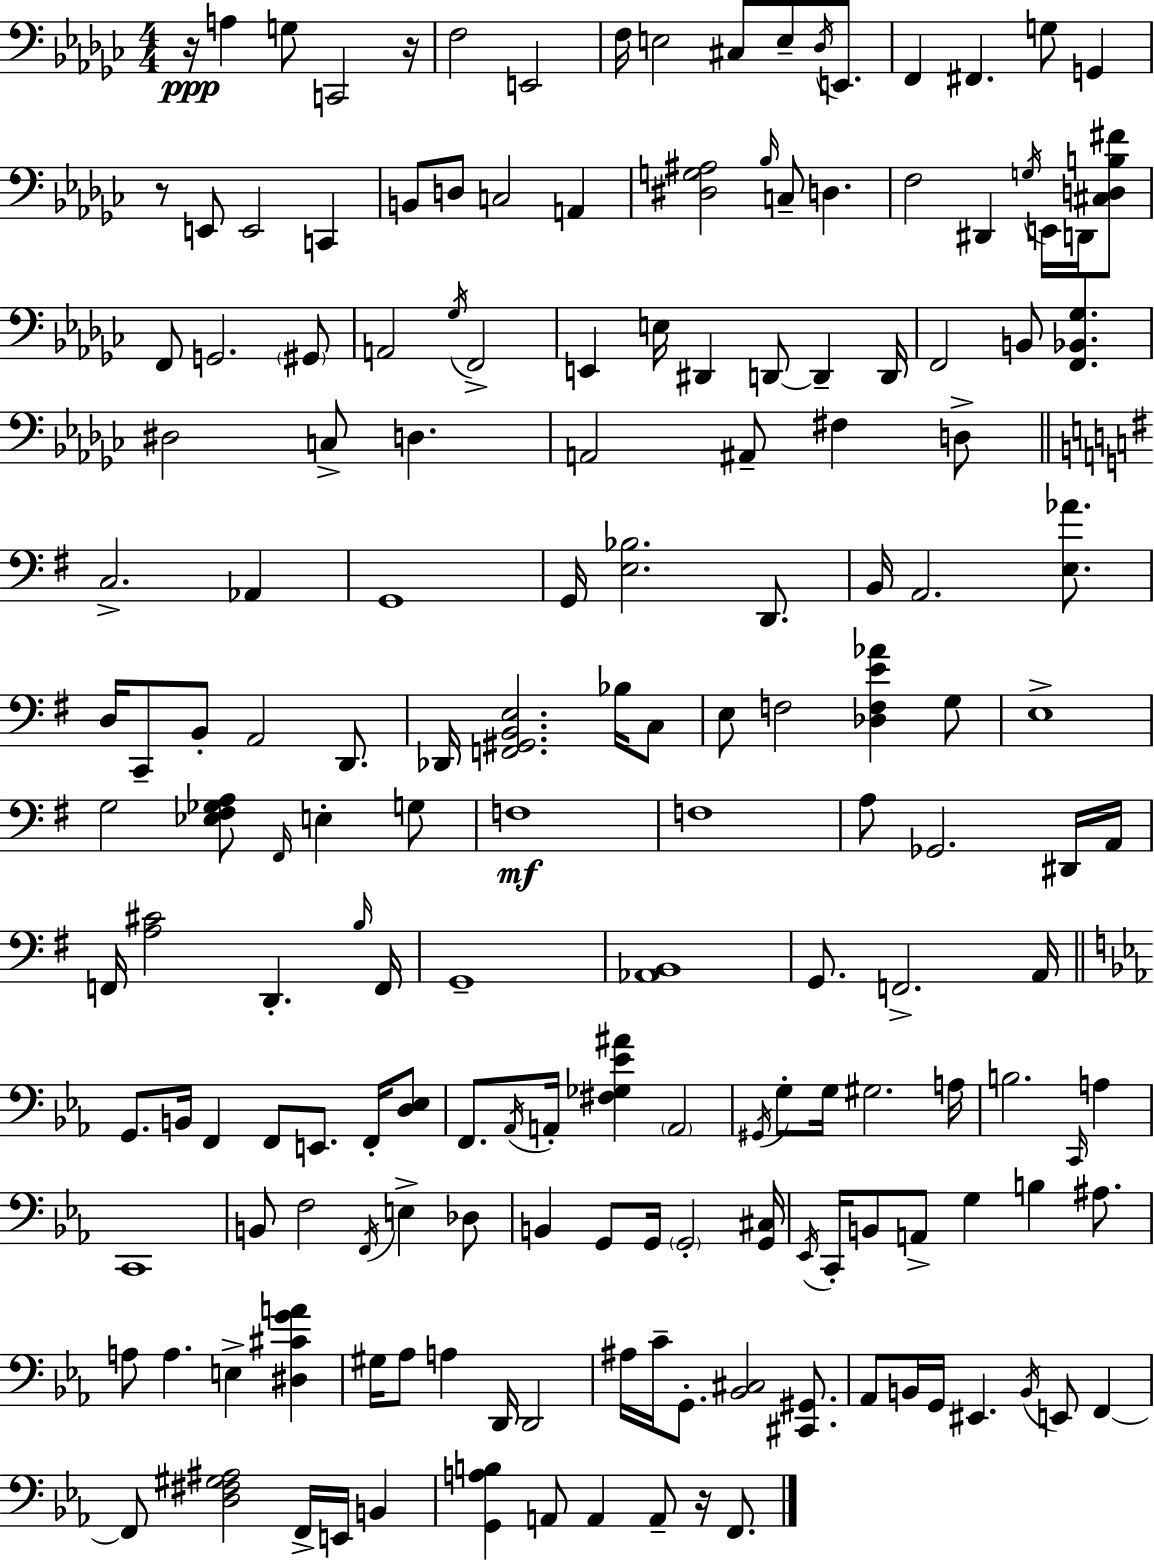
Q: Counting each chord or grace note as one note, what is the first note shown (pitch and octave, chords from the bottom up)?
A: A3